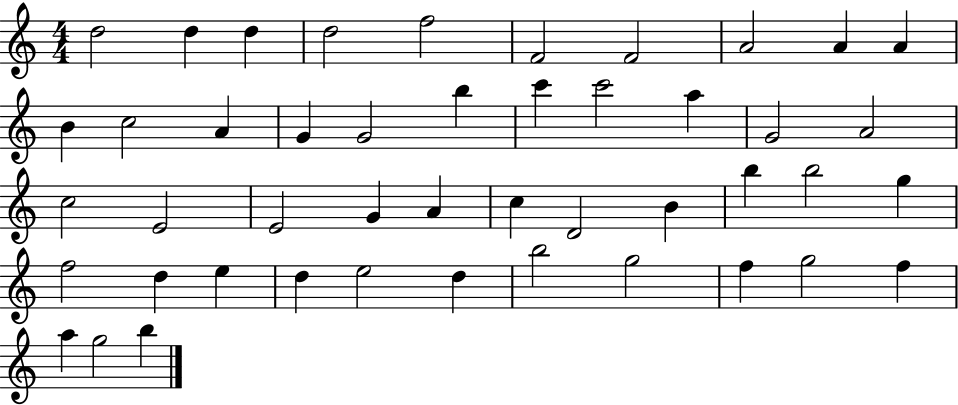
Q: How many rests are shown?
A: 0